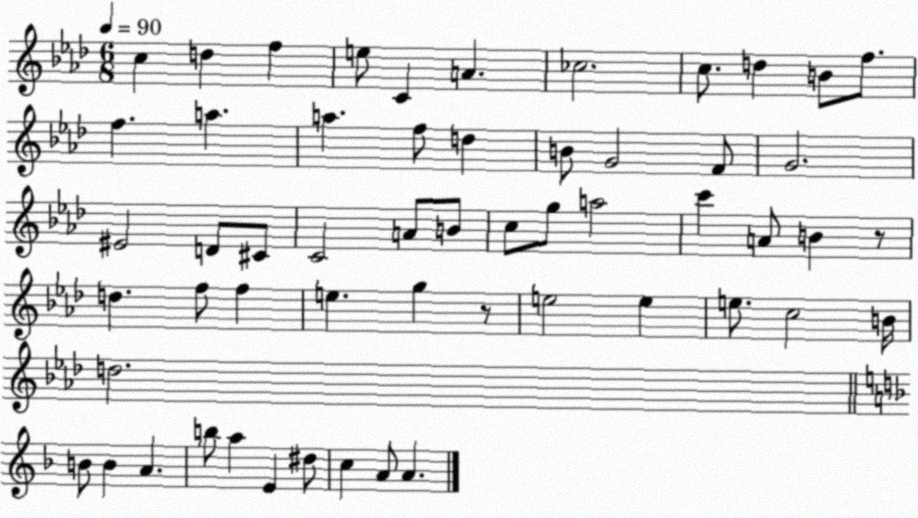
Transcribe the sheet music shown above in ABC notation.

X:1
T:
M:6/8
L:1/8
Q:1/4=90
K:Ab
c2 =d2 f2 | =e C2 =A3 | _c6 | c3/2 =d2 =B f3/2 |
f3 =a3 | =a3 f =d2 | =B G4 F | G6 |
^E4 =D ^C | C4 =A =B | c g =a4 | c'2 =A =B2 z |
=d3 f f2 | =e3 g2 z | =e4 =e2 | =e3/2 c4 =B/2 |
=d6 ||
K:Dm
=B =B2 A3 | =b a2 E2 ^d | c2 A A3 |]